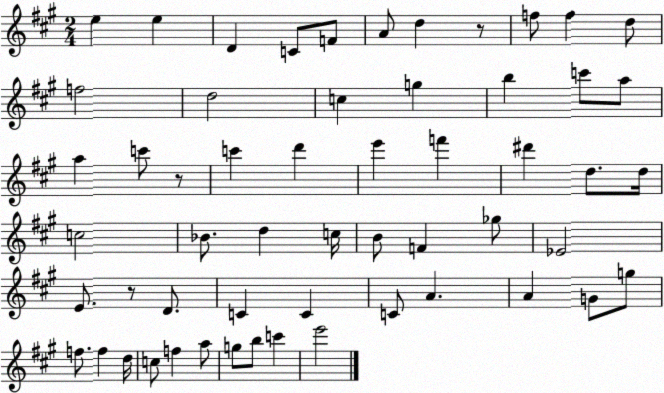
X:1
T:
M:2/4
L:1/8
K:A
e2 e2 | D2 =C =F | A d2 z | =f =f2 d |
=f4 | d4 | =c2 =g2 | b2 =c' a |
a2 =c' z | =c'2 d'2 | e'2 =f'2 | ^d'2 =d3/2 =d/2 |
=c4 | _B3/2 d2 =c/2 | B =F2 _g | _E4 |
E3/2 z D3/2 | =C2 =C2 | =C A3 | A2 =G =g |
=f3/2 =f2 d/2 | =c =f2 a | =g b =c'2 | e'4 |]